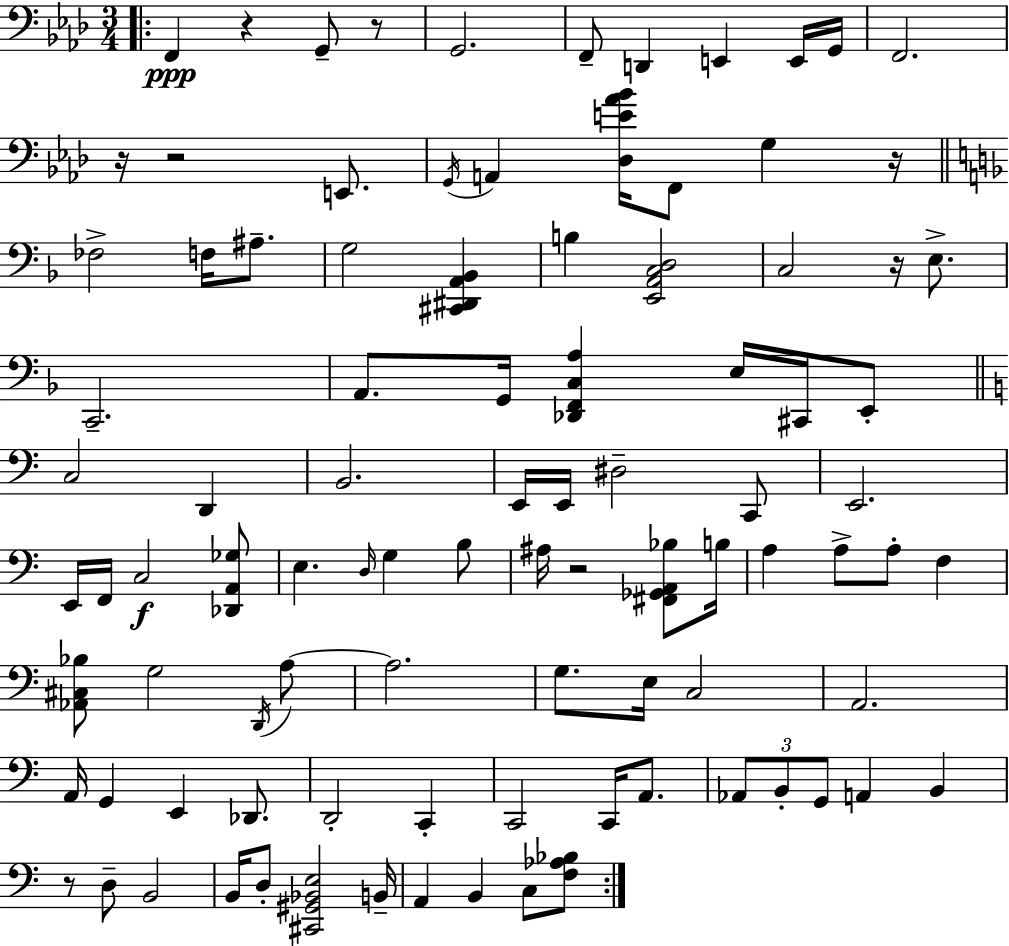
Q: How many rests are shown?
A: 8